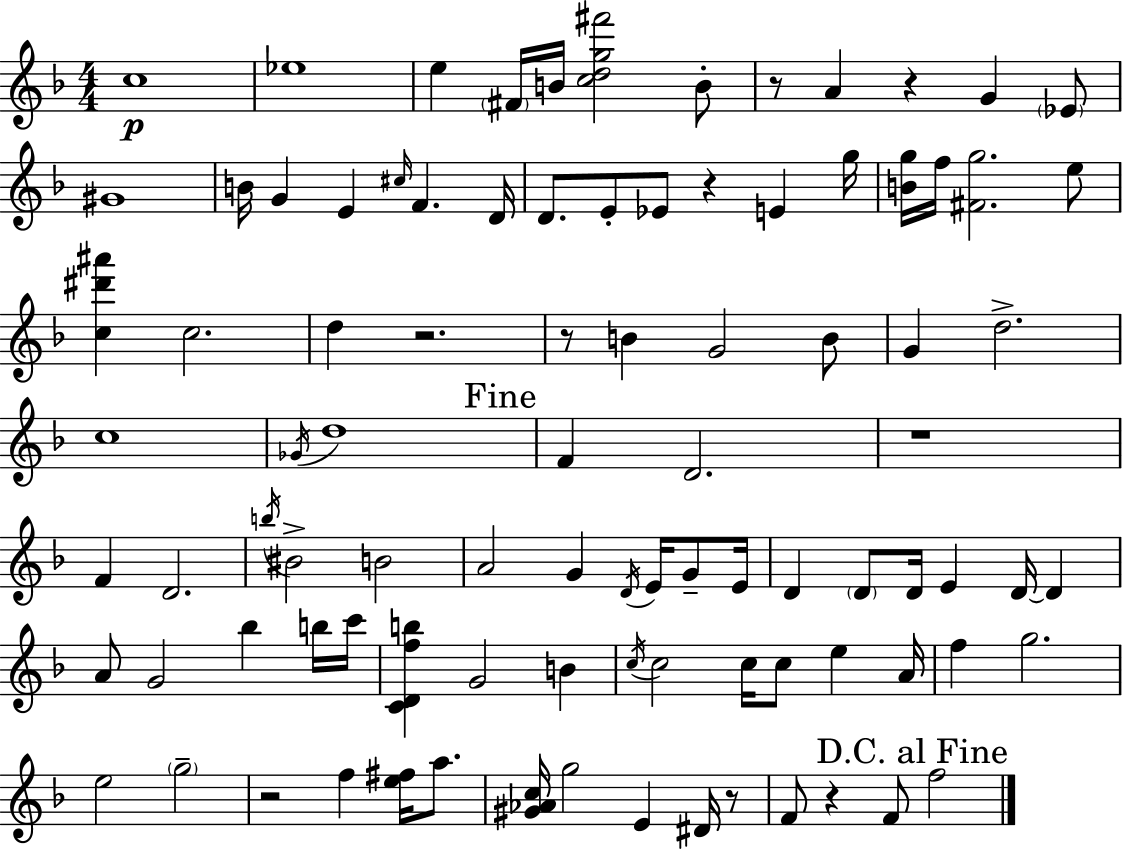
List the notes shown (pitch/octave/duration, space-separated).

C5/w Eb5/w E5/q F#4/s B4/s [C5,D5,G5,F#6]/h B4/e R/e A4/q R/q G4/q Eb4/e G#4/w B4/s G4/q E4/q {C#5/s} F4/q. D4/s D4/e. E4/e Eb4/e R/q E4/q G5/s [B4,G5]/s F5/s [F#4,G5]/h. E5/e [C5,D#6,A#6]/q C5/h. D5/q R/h. R/e B4/q G4/h B4/e G4/q D5/h. C5/w {Gb4/s} D5/w F4/q D4/h. R/w F4/q D4/h. {B5/s} B#4/h B4/h A4/h G4/q {D4/s} E4/s G4/e E4/s D4/q D4/e D4/s E4/q D4/s D4/q A4/e G4/h Bb5/q B5/s C6/s [C4,D4,F5,B5]/q G4/h B4/q {C5/s} C5/h C5/s C5/e E5/q A4/s F5/q G5/h. E5/h G5/h R/h F5/q [E5,F#5]/s A5/e. [G#4,Ab4,C5]/s G5/h E4/q D#4/s R/e F4/e R/q F4/e F5/h